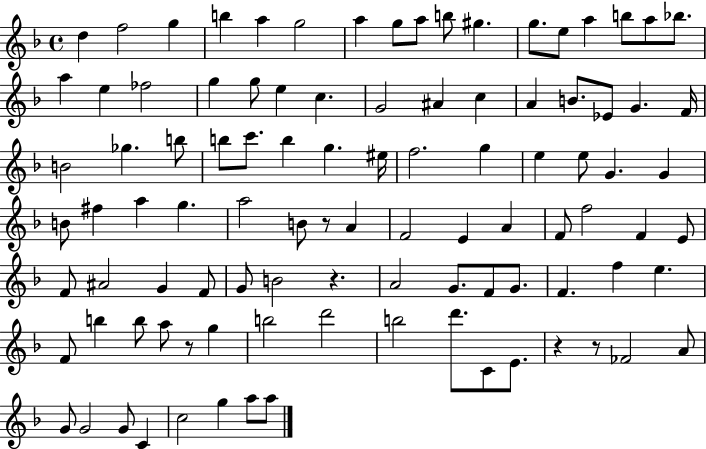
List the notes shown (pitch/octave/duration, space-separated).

D5/q F5/h G5/q B5/q A5/q G5/h A5/q G5/e A5/e B5/e G#5/q. G5/e. E5/e A5/q B5/e A5/e Bb5/e. A5/q E5/q Fb5/h G5/q G5/e E5/q C5/q. G4/h A#4/q C5/q A4/q B4/e. Eb4/e G4/q. F4/s B4/h Gb5/q. B5/e B5/e C6/e. B5/q G5/q. E#5/s F5/h. G5/q E5/q E5/e G4/q. G4/q B4/e F#5/q A5/q G5/q. A5/h B4/e R/e A4/q F4/h E4/q A4/q F4/e F5/h F4/q E4/e F4/e A#4/h G4/q F4/e G4/e B4/h R/q. A4/h G4/e. F4/e G4/e. F4/q. F5/q E5/q. F4/e B5/q B5/e A5/e R/e G5/q B5/h D6/h B5/h D6/e. C4/e E4/e. R/q R/e Fb4/h A4/e G4/e G4/h G4/e C4/q C5/h G5/q A5/e A5/e